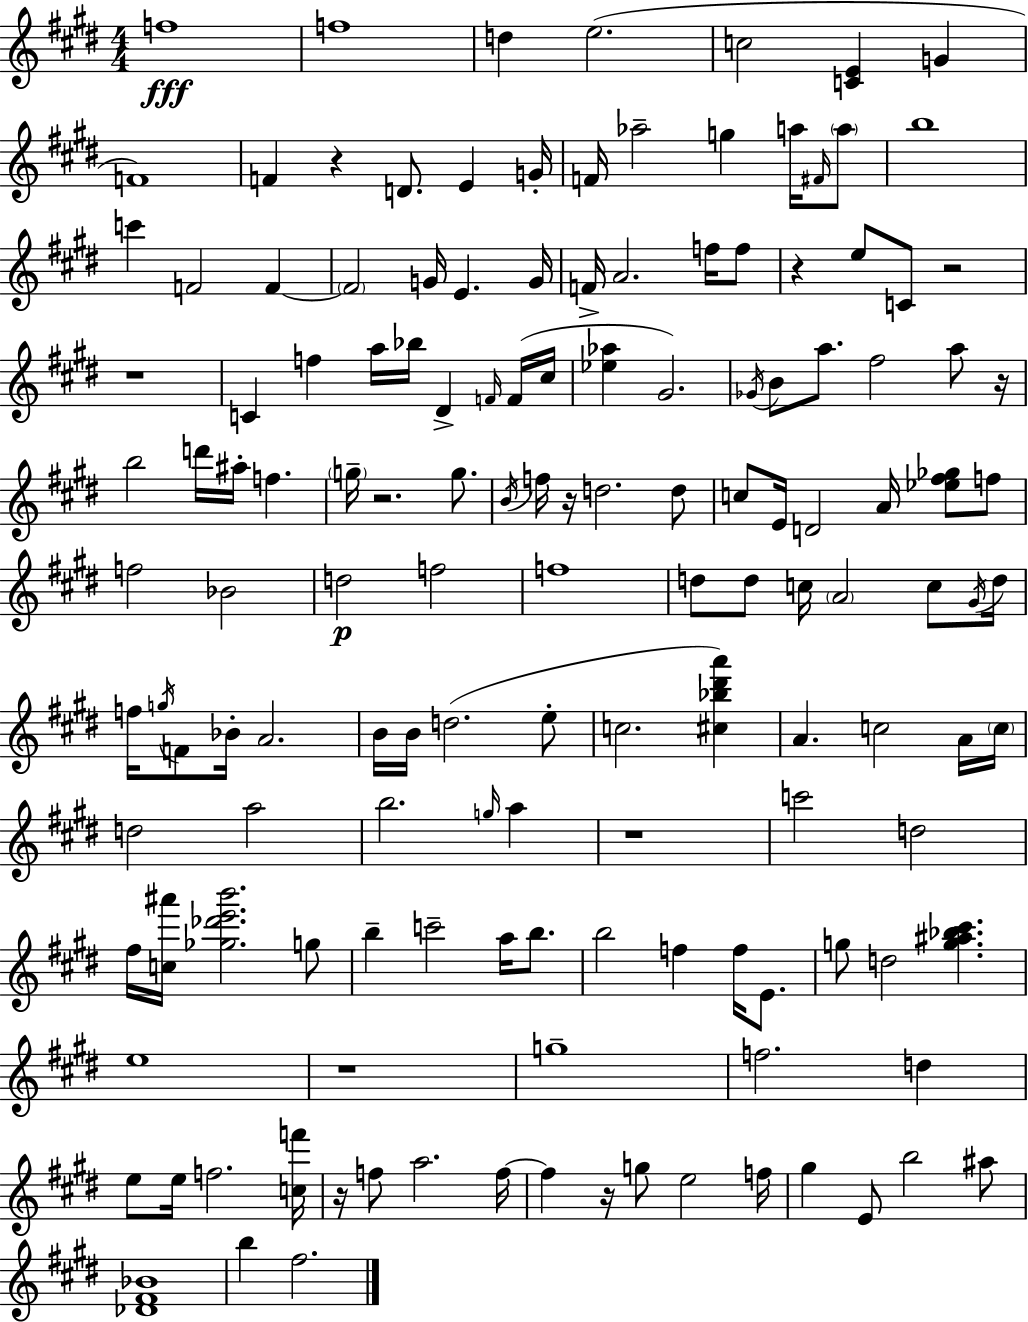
{
  \clef treble
  \numericTimeSignature
  \time 4/4
  \key e \major
  f''1\fff | f''1 | d''4 e''2.( | c''2 <c' e'>4 g'4 | \break f'1) | f'4 r4 d'8. e'4 g'16-. | f'16 aes''2-- g''4 a''16 \grace { fis'16 } \parenthesize a''8 | b''1 | \break c'''4 f'2 f'4~ | \parenthesize f'2 g'16 e'4. g'16 | f'16-> a'2. f''16 f''8 | r4 e''8 c'8 r2 | \break r1 | c'4 f''4 a''16 bes''16 dis'4-> \grace { f'16 }( f'16 cis''16 | <ees'' aes''>4 gis'2.) | \acciaccatura { ges'16 } b'8 a''8. fis''2 a''8 r16 | \break b''2 d'''16 ais''16-. f''4. | \parenthesize g''16-- r2. g''8. | \acciaccatura { b'16 } f''16 r16 d''2. d''8 | c''8 e'16 d'2 a'16 <ees'' fis'' ges''>8 f''8 | \break f''2 bes'2 | d''2\p f''2 | f''1 | d''8 d''8 c''16 \parenthesize a'2 c''8 \acciaccatura { gis'16 } d''16 | \break f''16 \acciaccatura { g''16 } f'8 bes'16-. a'2. | b'16 b'16 d''2.( e''8-. | c''2. <cis'' bes'' dis''' a'''>4) | a'4. c''2 a'16 \parenthesize c''16 | \break d''2 a''2 | b''2. \grace { g''16 } a''4 | r1 | c'''2 d''2 | \break fis''16 <c'' ais'''>16 <ges'' des''' e''' b'''>2. g''8 | b''4-- c'''2-- a''16 b''8. | b''2 f''4 f''16 e'8. | g''8 d''2 <g'' ais'' bes'' cis'''>4. | \break e''1 | r1 | g''1-- | f''2. d''4 | \break e''8 e''16 f''2. <c'' f'''>16 | r16 f''8 a''2. f''16~ | f''4 r16 g''8 e''2 f''16 | gis''4 e'8 b''2 ais''8 | \break <des' fis' bes'>1 | b''4 fis''2. | \bar "|."
}